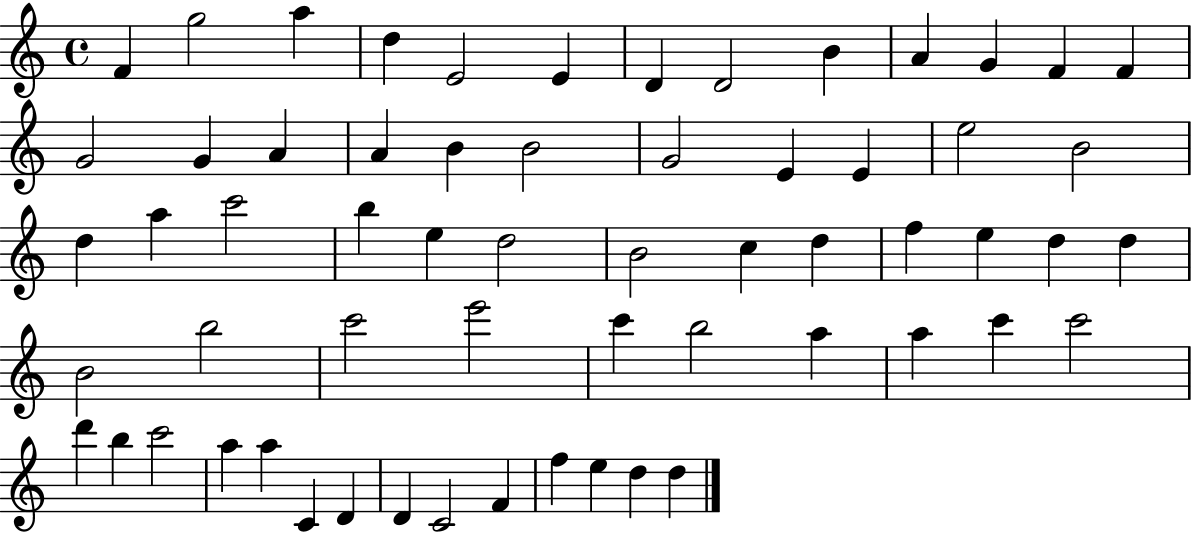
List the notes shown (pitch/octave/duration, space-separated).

F4/q G5/h A5/q D5/q E4/h E4/q D4/q D4/h B4/q A4/q G4/q F4/q F4/q G4/h G4/q A4/q A4/q B4/q B4/h G4/h E4/q E4/q E5/h B4/h D5/q A5/q C6/h B5/q E5/q D5/h B4/h C5/q D5/q F5/q E5/q D5/q D5/q B4/h B5/h C6/h E6/h C6/q B5/h A5/q A5/q C6/q C6/h D6/q B5/q C6/h A5/q A5/q C4/q D4/q D4/q C4/h F4/q F5/q E5/q D5/q D5/q